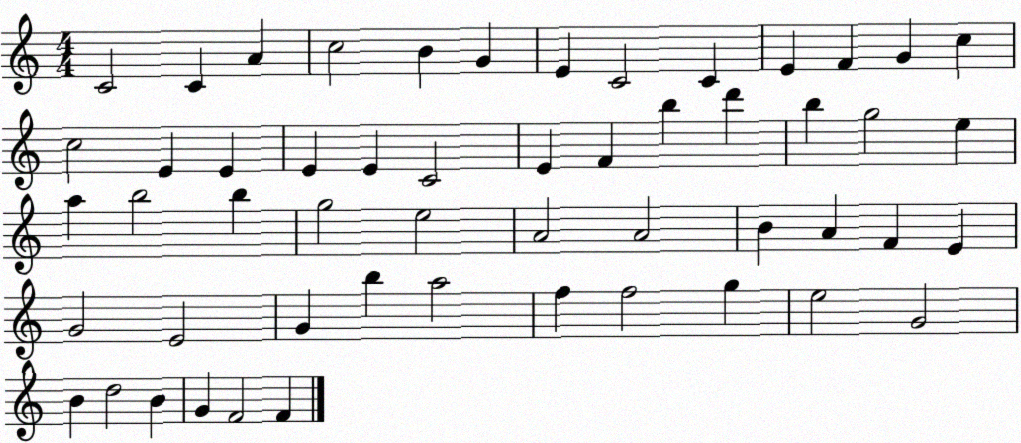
X:1
T:
M:4/4
L:1/8
K:C
C4 C2 A2 | c4 B2 G2 | E2 C4 C2 | E2 F2 G2 c2 |
c4 E2 E2 | E2 E2 C4 | E2 F2 b2 d'2 | b2 g4 e2 |
a2 b4 b2 | g4 e4 | A4 A4 | B2 A2 F2 E2 |
G4 E4 | G2 b2 a4 | f2 f4 g2 | e4 G4 |
B2 d4 B2 | G2 F4 F2 |]